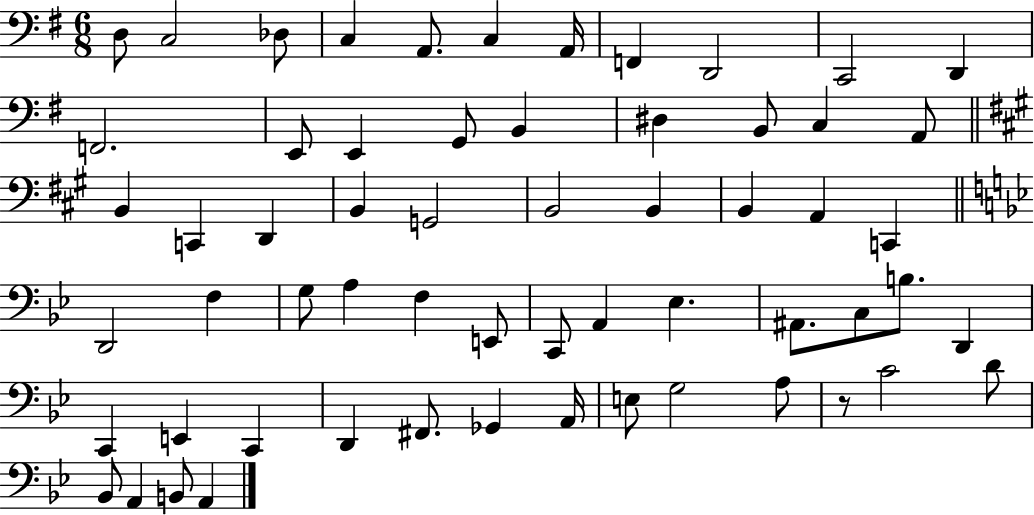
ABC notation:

X:1
T:
M:6/8
L:1/8
K:G clef=bass
D, C,4 _D, | C,2 A,,3/2 C,2 A,,/2 | =F,,2 D,,4 | C,,4 D,,2 |
=F,,6 | E,, E,,2 G,, B,,2 | ^D,2 B,, C,2 A,, ||
K:A clef=bass
B,,2 =C,,2 D,,2 | B,,2 =G,,4 | B,,4 B,,2 | B,,2 A,,2 =C,,2 ||
K:Bb clef=bass
D,,4 F,2 | G, A,2 F,2 =E,, | C,, A,,2 E,3 | ^A,,3/2 C, =B,3/2 D,,2 |
C,,2 =E,,2 C,,2 | D,,2 ^F,,3/2 _G,,2 A,,/2 | =E, G,4 A, | z C4 D |
B,, A,,2 =B,, A,,2 |]